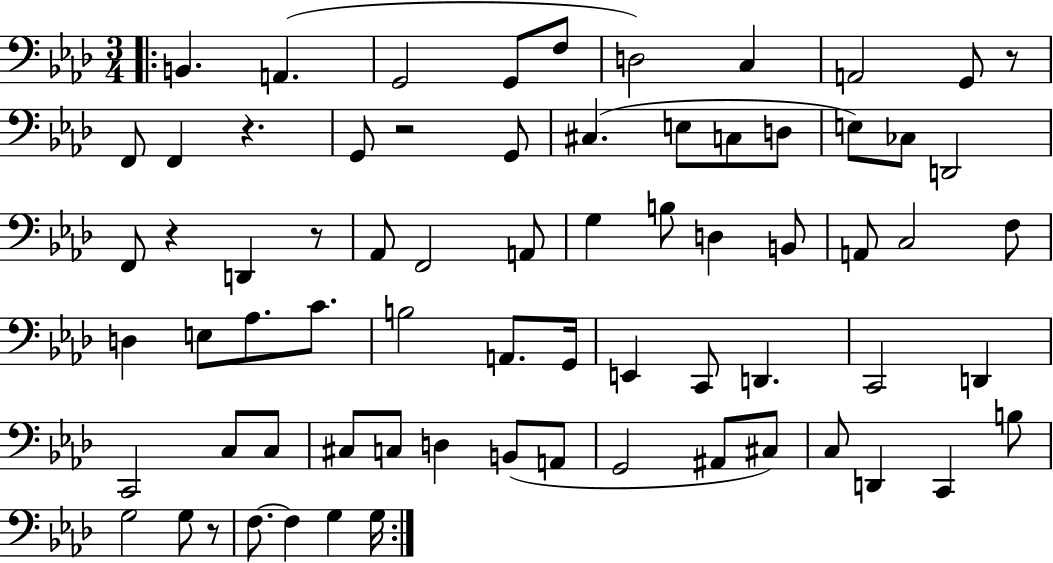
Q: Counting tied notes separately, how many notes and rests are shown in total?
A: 71